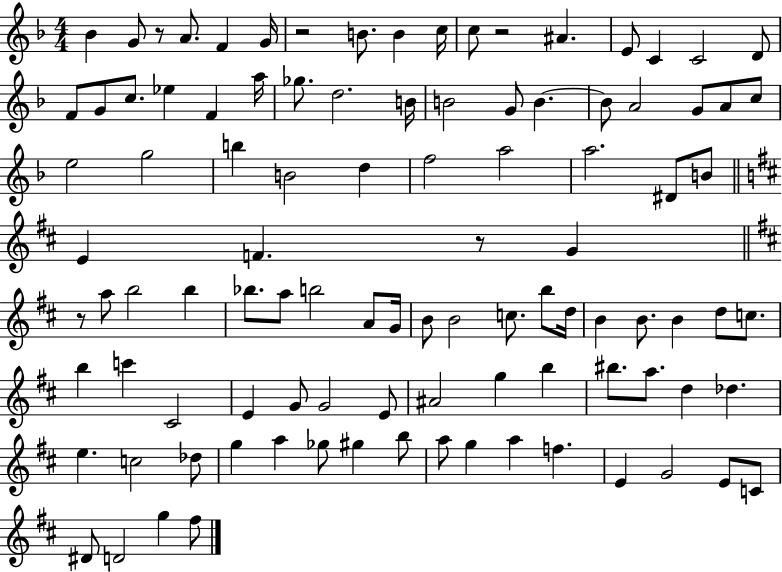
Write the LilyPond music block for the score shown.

{
  \clef treble
  \numericTimeSignature
  \time 4/4
  \key f \major
  bes'4 g'8 r8 a'8. f'4 g'16 | r2 b'8. b'4 c''16 | c''8 r2 ais'4. | e'8 c'4 c'2 d'8 | \break f'8 g'8 c''8. ees''4 f'4 a''16 | ges''8. d''2. b'16 | b'2 g'8 b'4.~ | b'8 a'2 g'8 a'8 c''8 | \break e''2 g''2 | b''4 b'2 d''4 | f''2 a''2 | a''2. dis'8 b'8 | \break \bar "||" \break \key b \minor e'4 f'4. r8 g'4 | \bar "||" \break \key d \major r8 a''8 b''2 b''4 | bes''8. a''8 b''2 a'8 g'16 | b'8 b'2 c''8. b''8 d''16 | b'4 b'8. b'4 d''8 c''8. | \break b''4 c'''4 cis'2 | e'4 g'8 g'2 e'8 | ais'2 g''4 b''4 | bis''8. a''8. d''4 des''4. | \break e''4. c''2 des''8 | g''4 a''4 ges''8 gis''4 b''8 | a''8 g''4 a''4 f''4. | e'4 g'2 e'8 c'8 | \break dis'8 d'2 g''4 fis''8 | \bar "|."
}